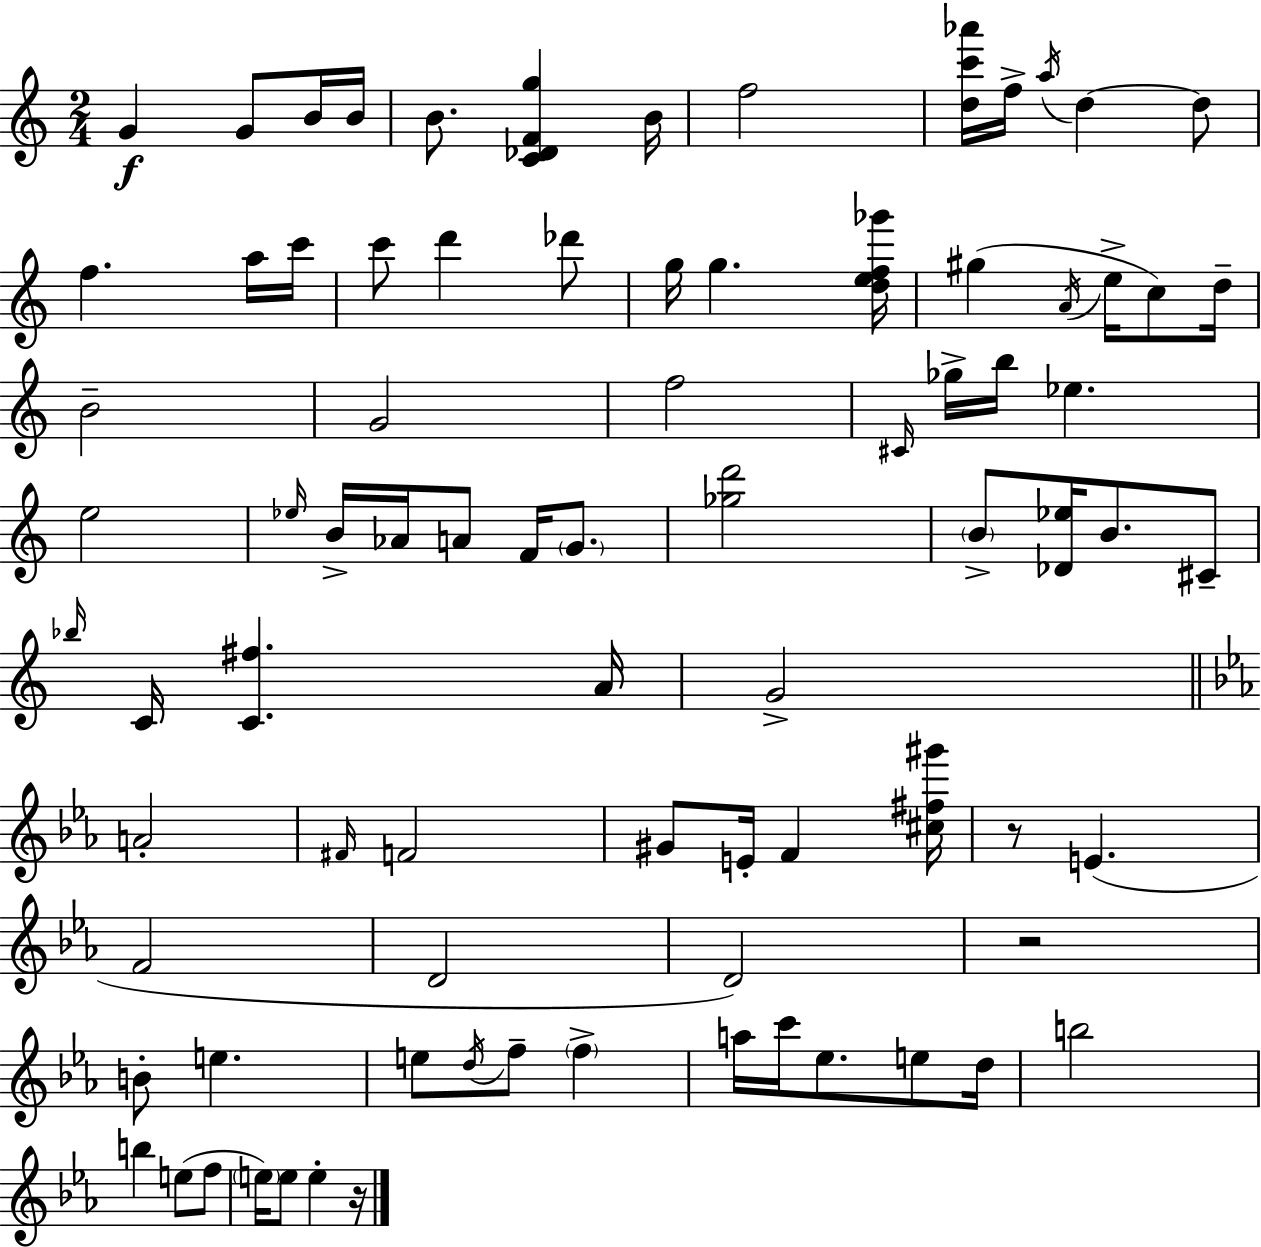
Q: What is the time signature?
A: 2/4